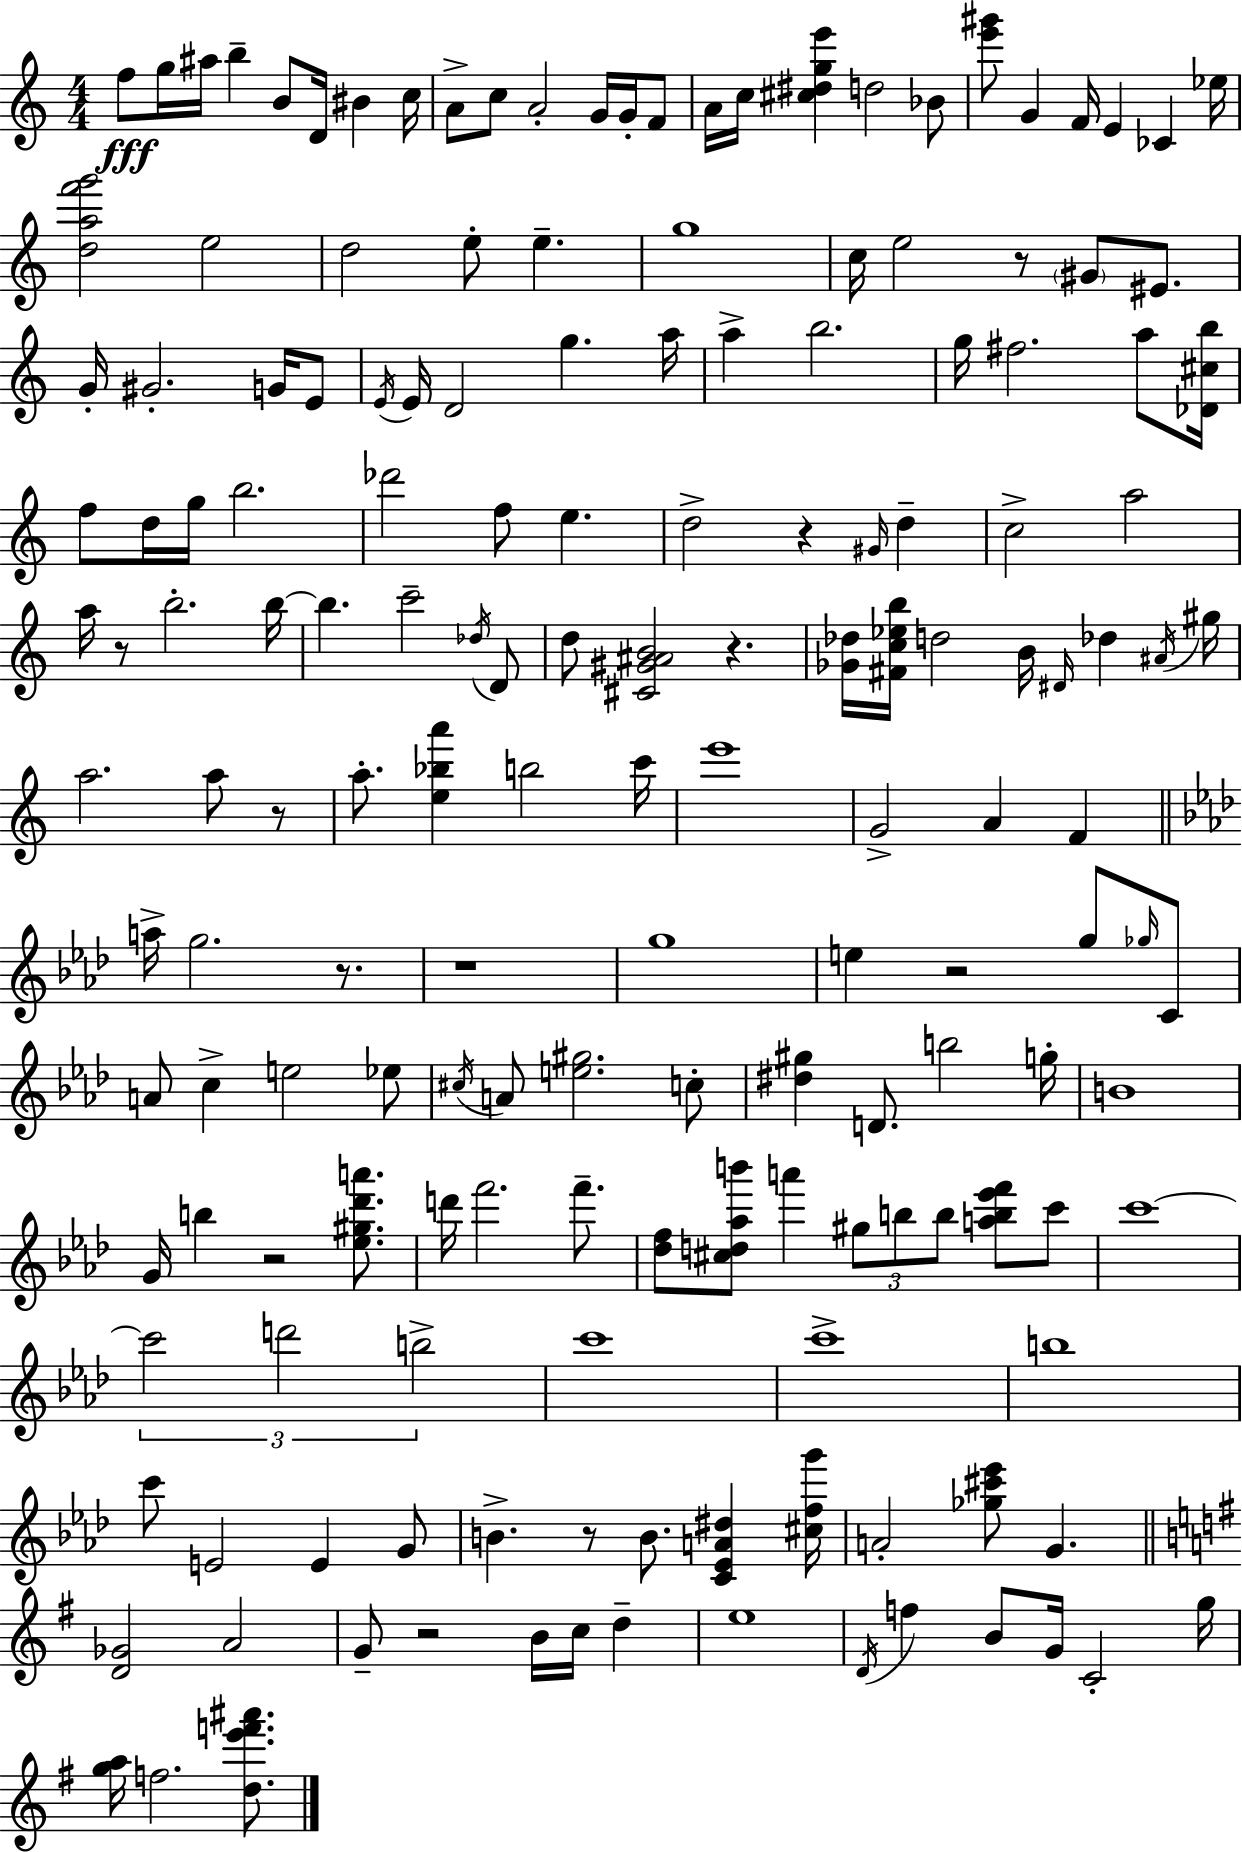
{
  \clef treble
  \numericTimeSignature
  \time 4/4
  \key c \major
  f''8\fff g''16 ais''16 b''4-- b'8 d'16 bis'4 c''16 | a'8-> c''8 a'2-. g'16 g'16-. f'8 | a'16 c''16 <cis'' dis'' g'' e'''>4 d''2 bes'8 | <e''' gis'''>8 g'4 f'16 e'4 ces'4 ees''16 | \break <d'' a'' f''' g'''>2 e''2 | d''2 e''8-. e''4.-- | g''1 | c''16 e''2 r8 \parenthesize gis'8 eis'8. | \break g'16-. gis'2.-. g'16 e'8 | \acciaccatura { e'16 } e'16 d'2 g''4. a''16 | a''4-> b''2. | g''16 fis''2. a''8 <des' cis'' b''>16 | \break f''8 d''16 g''16 b''2. | des'''2 f''8 e''4. | d''2-> r4 \grace { gis'16 } d''4-- | c''2-> a''2 | \break a''16 r8 b''2.-. b''16~ | b''4. c'''2-- \acciaccatura { des''16 } d'8 | d''8 <cis' gis' ais' b'>2 r4. | <ges' des''>16 <fis' c'' ees'' b''>16 d''2 b'16 \grace { dis'16 } des''4 \acciaccatura { ais'16 } gis''16 | \break a''2. a''8 r8 | a''8.-. <e'' bes'' a'''>4 b''2 c'''16 | e'''1 | g'2-> a'4 f'4 | \break \bar "||" \break \key aes \major a''16-> g''2. r8. | r1 | g''1 | e''4 r2 g''8 \grace { ges''16 } c'8 | \break a'8 c''4-> e''2 ees''8 | \acciaccatura { cis''16 } a'8 <e'' gis''>2. c''8-. | <dis'' gis''>4 d'8. b''2 g''16-. | b'1 | \break g'16 b''4 r2 <ees'' gis'' des''' a'''>8. | d'''16 f'''2. f'''8.-- | <des'' f''>8 <cis'' d'' aes'' b'''>8 a'''4 \tuplet 3/2 { gis''8 b''8 b''8 } <a'' b'' ees''' f'''>8 c'''8 | c'''1~ | \break \tuplet 3/2 { c'''2 d'''2 b''2-> } | c'''1 | c'''1-> | b''1 | \break c'''8 e'2 e'4 g'8 | b'4.-> r8 b'8. <c' ees' a' dis''>4 <cis'' f'' g'''>16 | a'2-. <ges'' cis''' ees'''>8 g'4. | \bar "||" \break \key g \major <d' ges'>2 a'2 | g'8-- r2 b'16 c''16 d''4-- | e''1 | \acciaccatura { d'16 } f''4 b'8 g'16 c'2-. g''16 | \break <g'' a''>16 f''2. <d'' e''' f''' ais'''>8. | \bar "|."
}